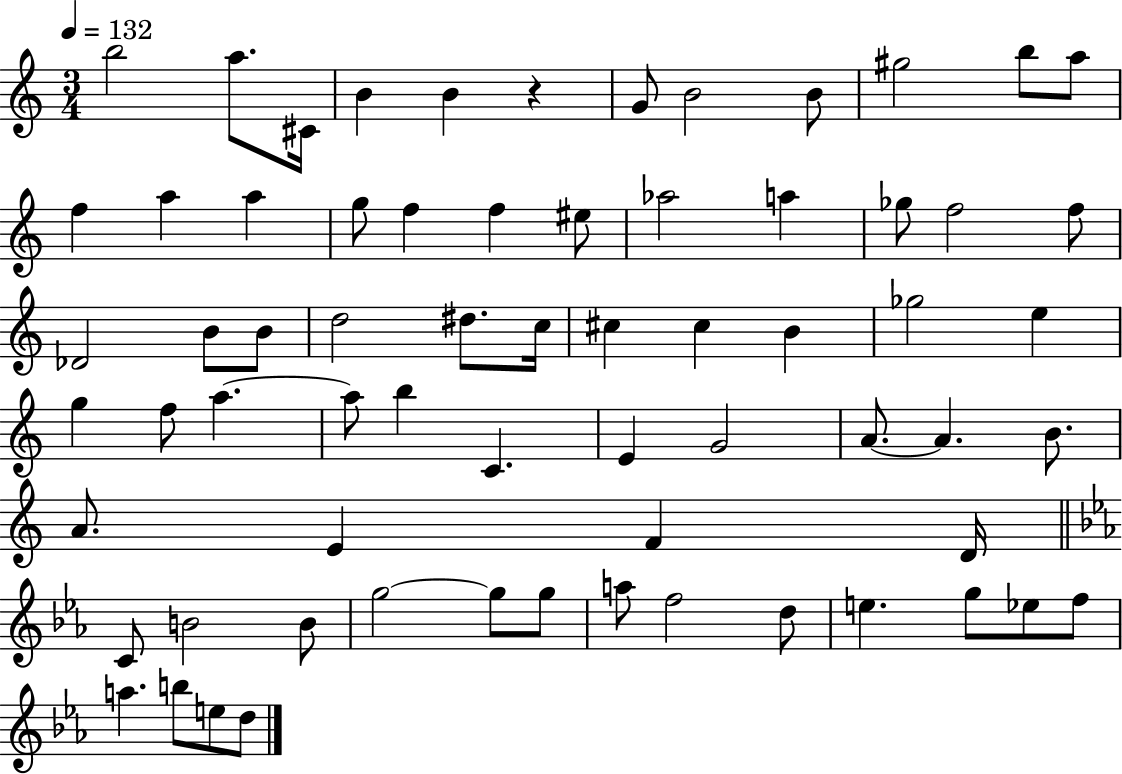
{
  \clef treble
  \numericTimeSignature
  \time 3/4
  \key c \major
  \tempo 4 = 132
  b''2 a''8. cis'16 | b'4 b'4 r4 | g'8 b'2 b'8 | gis''2 b''8 a''8 | \break f''4 a''4 a''4 | g''8 f''4 f''4 eis''8 | aes''2 a''4 | ges''8 f''2 f''8 | \break des'2 b'8 b'8 | d''2 dis''8. c''16 | cis''4 cis''4 b'4 | ges''2 e''4 | \break g''4 f''8 a''4.~ | a''8 b''4 c'4. | e'4 g'2 | a'8.~ a'4. b'8. | \break a'8. e'4 f'4 d'16 | \bar "||" \break \key c \minor c'8 b'2 b'8 | g''2~ g''8 g''8 | a''8 f''2 d''8 | e''4. g''8 ees''8 f''8 | \break a''4. b''8 e''8 d''8 | \bar "|."
}